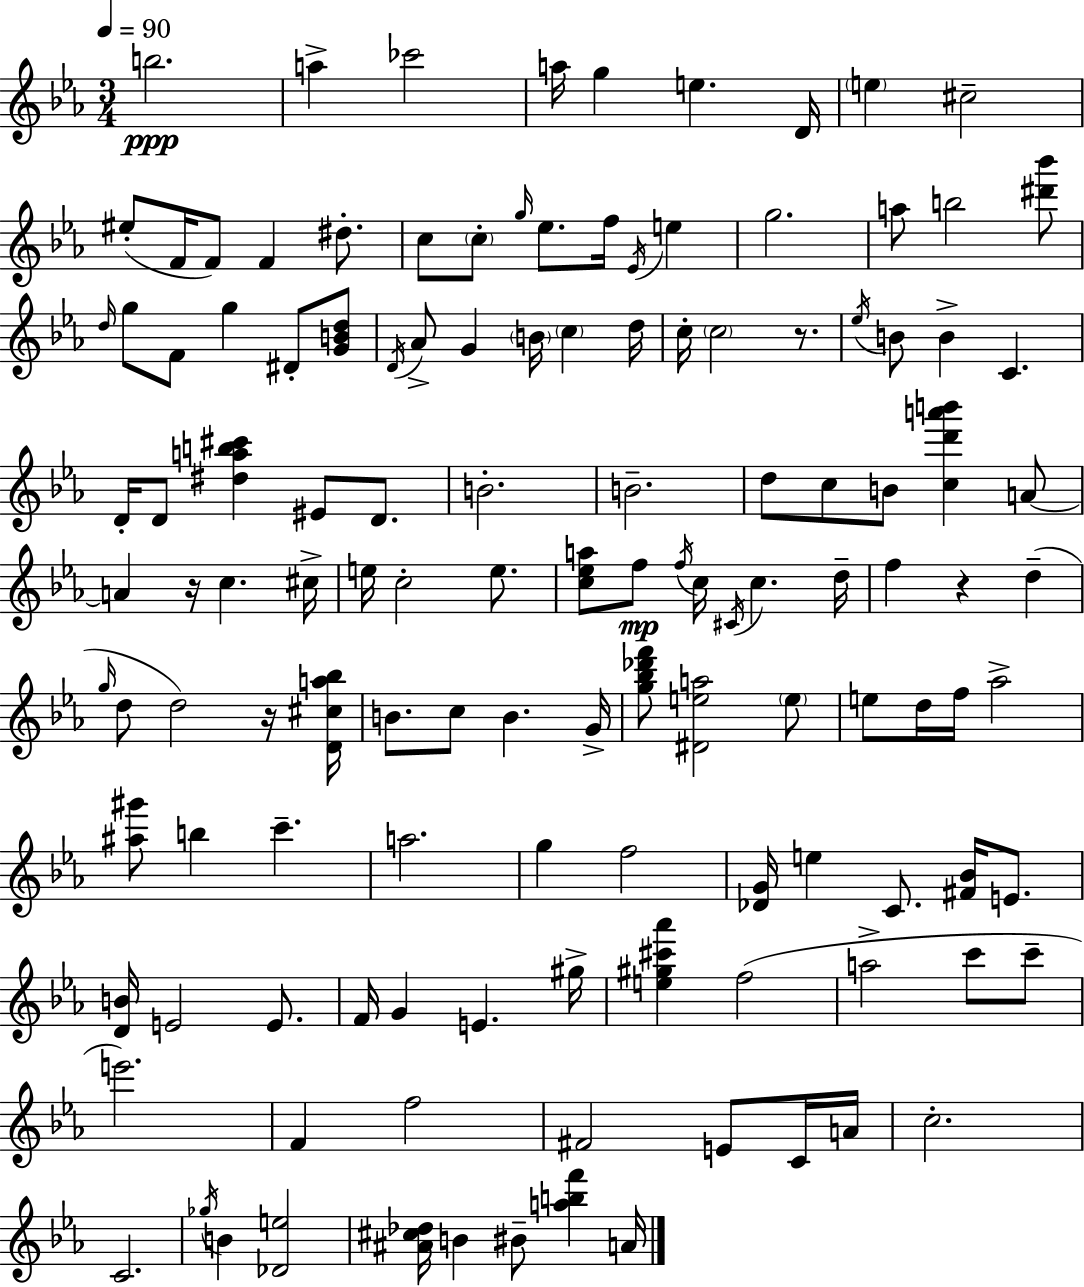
X:1
T:
M:3/4
L:1/8
Q:1/4=90
K:Cm
!ppp!=b6 | !accent!=a2 _c'4 | =a/2 g2 =e3 D/2 | =e2 !tenuto!^c4 |
(.^e F/2 F) F2 .^d3/2 | c .c {g/2} e3/2 f/2 {/E/2} =e2 | g6 | =a =b4 [^d'_b'] |
{d/2} g F g2 .^D [G=B=d] | {/D/2} !accent!A G2 =B/2 c2 d/2 | .c/2 c4 z3/2 | {/e/2} =B !accent!=B2 C3 |
.D/2 D [^d=a=b^c']2 ^E =D3/2 | .=B6 | !tenuto!=B6 | d c =B [cd'=a'=b']2 =A- |
=A2 z/2 c3 !accent!^c/2 | =e/2 .c4 =e3/2 | [ce=a] !mp!f {/f/2} c/2 {/^C/2} =c3 !tenuto!d/2 | f2 z2 (!tenuto!d2 |
{g/2} d d4) z/2 [D^c=ab]/2 | =B3/2 c =B3 !accent!G/2 | [gb_d'f'] [^D=e=a]4 =e | =e d/2 f/2 !accent!a4 |
[^a^g'] =b2 !tenuto!c'3 | =a6 | g2 f4 | [_DG]/2 =e2 C3/2 [^FB]/2 =E3/2 |
[D=B]/2 =E4 =E3/2 | F/2 G2 =E3 !accent!^g/2 | [=e^g^c'a']2 (f4 | !accent!=a4 c' !tenuto!c' |
=e'6) | F2 f4 | ^F4 =E C/2 =A/2 | .c6 |
C6 | {/_g/2} =B2 [_D=e]4 | [^A^c_d]/2 =B2 !tenuto!^B [=a=bf']2 =A/2 |]